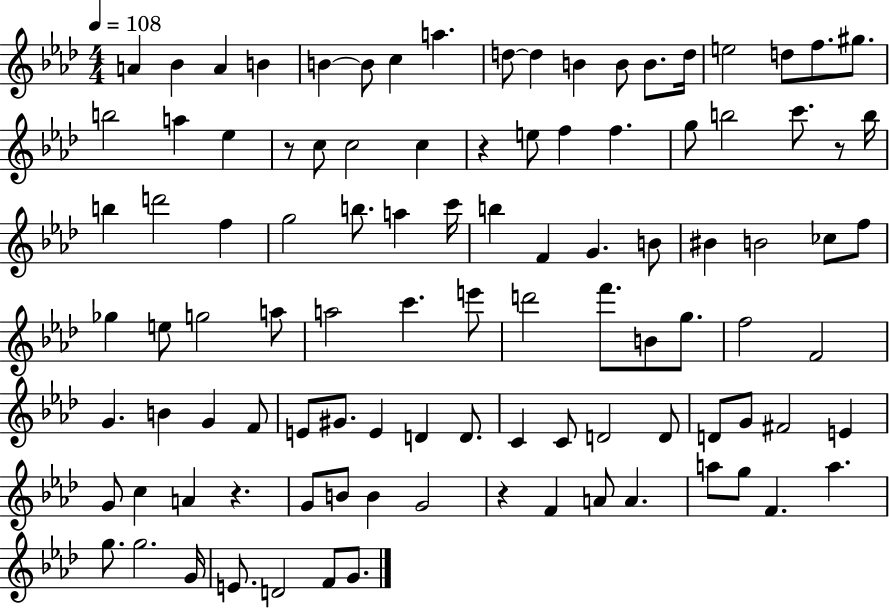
A4/q Bb4/q A4/q B4/q B4/q B4/e C5/q A5/q. D5/e D5/q B4/q B4/e B4/e. D5/s E5/h D5/e F5/e. G#5/e. B5/h A5/q Eb5/q R/e C5/e C5/h C5/q R/q E5/e F5/q F5/q. G5/e B5/h C6/e. R/e B5/s B5/q D6/h F5/q G5/h B5/e. A5/q C6/s B5/q F4/q G4/q. B4/e B#4/q B4/h Cb5/e F5/e Gb5/q E5/e G5/h A5/e A5/h C6/q. E6/e D6/h F6/e. B4/e G5/e. F5/h F4/h G4/q. B4/q G4/q F4/e E4/e G#4/e. E4/q D4/q D4/e. C4/q C4/e D4/h D4/e D4/e G4/e F#4/h E4/q G4/e C5/q A4/q R/q. G4/e B4/e B4/q G4/h R/q F4/q A4/e A4/q. A5/e G5/e F4/q. A5/q. G5/e. G5/h. G4/s E4/e. D4/h F4/e G4/e.